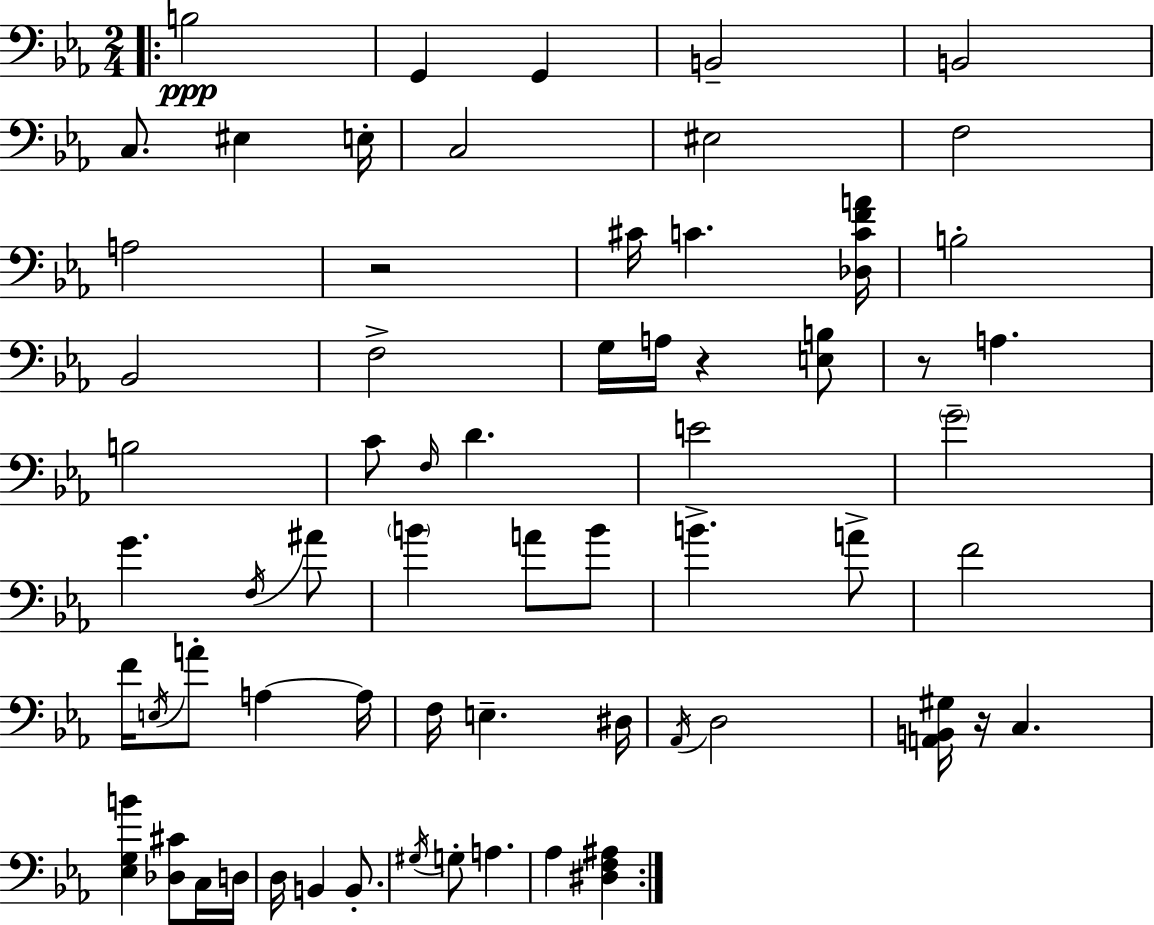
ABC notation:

X:1
T:
M:2/4
L:1/8
K:Cm clef=bass
|: !ppp!=B,4 | G,,2 G,,2 | !tenuto!=B,,4 | =B,,4 |
C,3/2 ^E,2 .=E,/2 | C,4 | ^E,4 | F,4 |
=A,4 | z4 | ^C/2 =C3 [_D,=CF=A]/2 | .=B,4 |
B,,4 | !accent!F,4 | G,/2 =A,/2 z2 [=E,=B,] | z =A,3 |
=B,4 | C {F,/2} D3 | =E4 | !tenuto!G4 |
G3 {/F,/2} ^A | =B2 =A =B | !accent!=B3 !accent!=A | F4 |
F/2 {/=E,/2} .=A =A,2- =A,/2 | F,/2 !tenuto!=E,3 ^D,/2 | {/A,,/2} D,4 | [=A,,=B,,^G,]/2 z/2 C,3 |
[E,G,=B]2 [_D,^C] =C,/2 =D,/2 | D,/2 =B,,2 .=B,,3/2 | {/^G,/2} .=G, =A,3 | A,2 [^D,F,^A,]2 :|